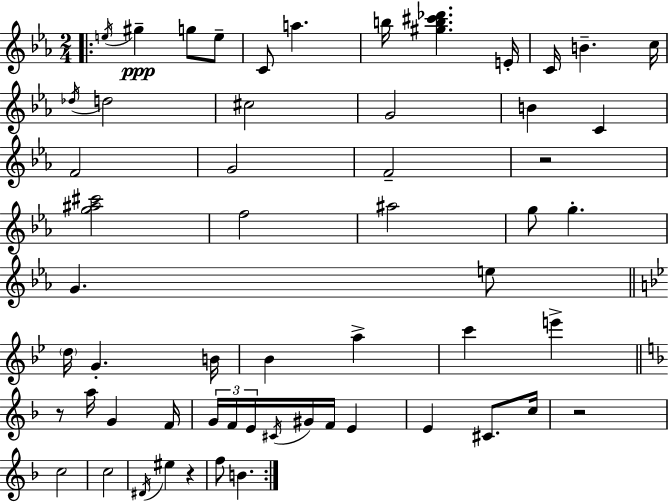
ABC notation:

X:1
T:
M:2/4
L:1/8
K:Eb
|: {/=e/2} !ppp!!tenuto!^g2 =g !tenuto!=e | C =a3 | =b/2 [^g=b^c'_d']3 .=E/2 | C/2 !tenuto!=B3 c/2 |
{/_d/2} =d4 | ^c4 | G4 | =B2 C2 |
F4 | G4 | !tenuto!F4 | z4 |
[g^a^c']4 | f4 | ^a4 | g .g3 |
G3 =e ||
K:Bb
d/2 .G3 =B/2 | B2 !accent!a2 | c'2 !accent!=e'2 ||
K:F
z a/2 G2 F/2 | (3G/2 F/2 E/2 {/^C/2} ^G/2 F/2 E2 | E2 ^C3/2 =c/2 | z4 |
c4 | c4 | {/^D/2} ^e2 z2 | f =B3 :|